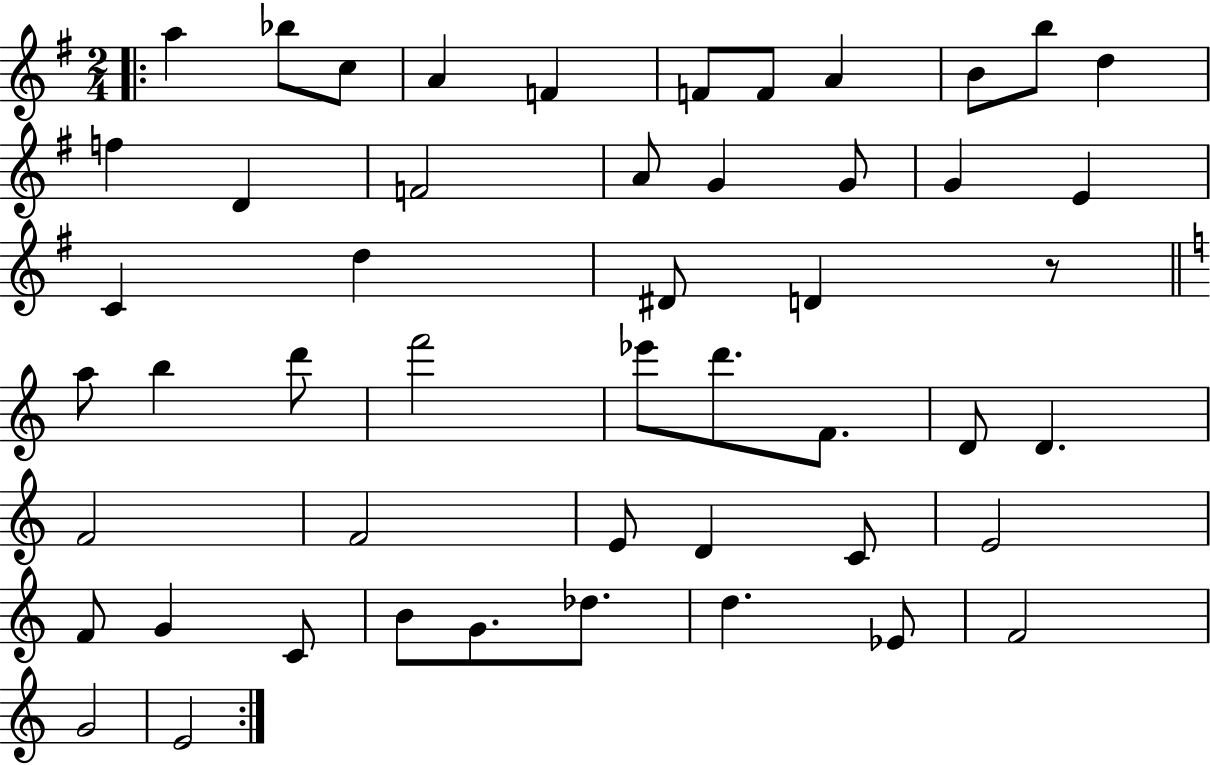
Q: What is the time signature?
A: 2/4